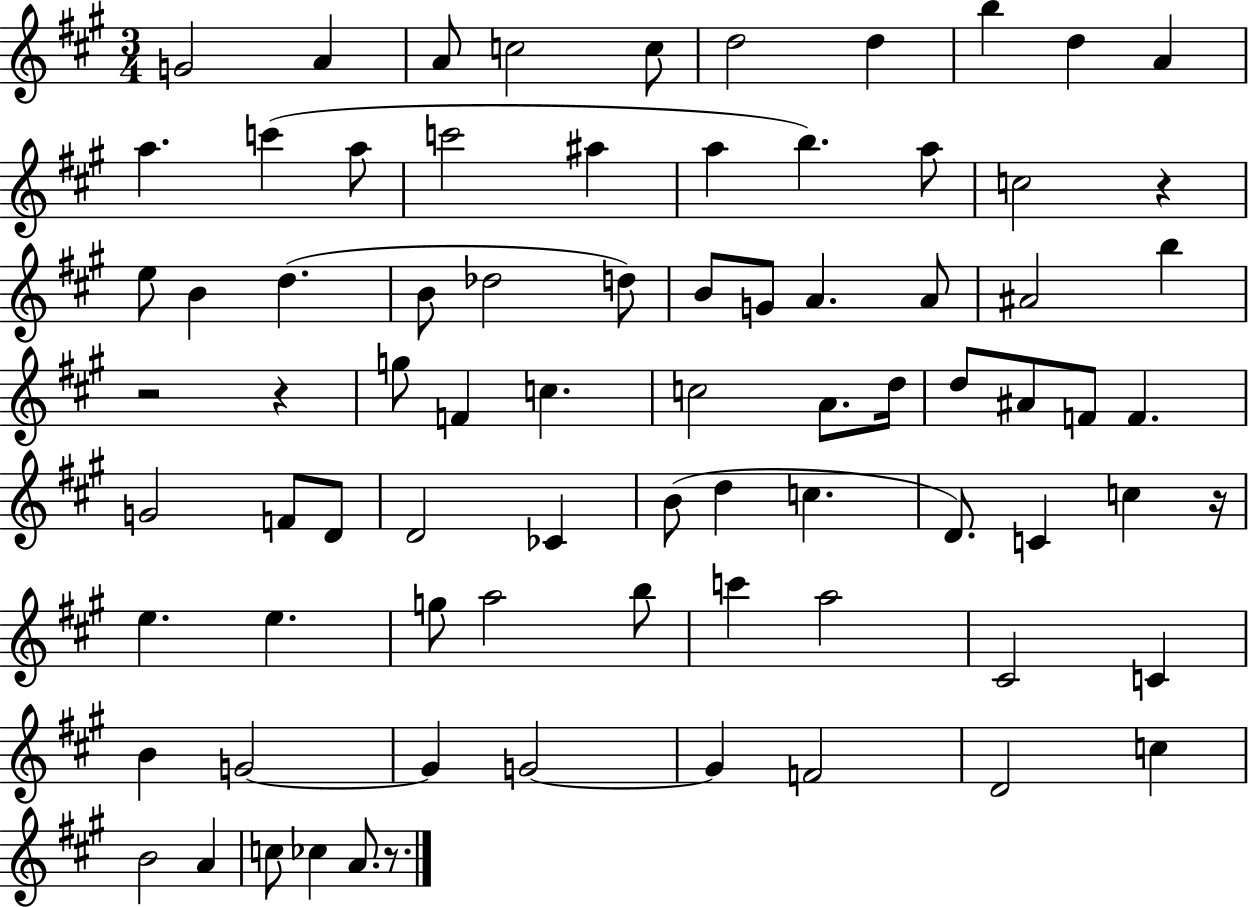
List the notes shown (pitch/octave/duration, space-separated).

G4/h A4/q A4/e C5/h C5/e D5/h D5/q B5/q D5/q A4/q A5/q. C6/q A5/e C6/h A#5/q A5/q B5/q. A5/e C5/h R/q E5/e B4/q D5/q. B4/e Db5/h D5/e B4/e G4/e A4/q. A4/e A#4/h B5/q R/h R/q G5/e F4/q C5/q. C5/h A4/e. D5/s D5/e A#4/e F4/e F4/q. G4/h F4/e D4/e D4/h Cb4/q B4/e D5/q C5/q. D4/e. C4/q C5/q R/s E5/q. E5/q. G5/e A5/h B5/e C6/q A5/h C#4/h C4/q B4/q G4/h G4/q G4/h G4/q F4/h D4/h C5/q B4/h A4/q C5/e Cb5/q A4/e. R/e.